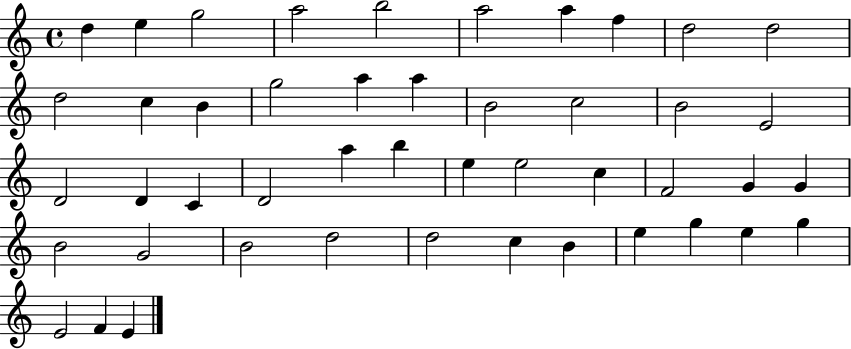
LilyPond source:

{
  \clef treble
  \time 4/4
  \defaultTimeSignature
  \key c \major
  d''4 e''4 g''2 | a''2 b''2 | a''2 a''4 f''4 | d''2 d''2 | \break d''2 c''4 b'4 | g''2 a''4 a''4 | b'2 c''2 | b'2 e'2 | \break d'2 d'4 c'4 | d'2 a''4 b''4 | e''4 e''2 c''4 | f'2 g'4 g'4 | \break b'2 g'2 | b'2 d''2 | d''2 c''4 b'4 | e''4 g''4 e''4 g''4 | \break e'2 f'4 e'4 | \bar "|."
}